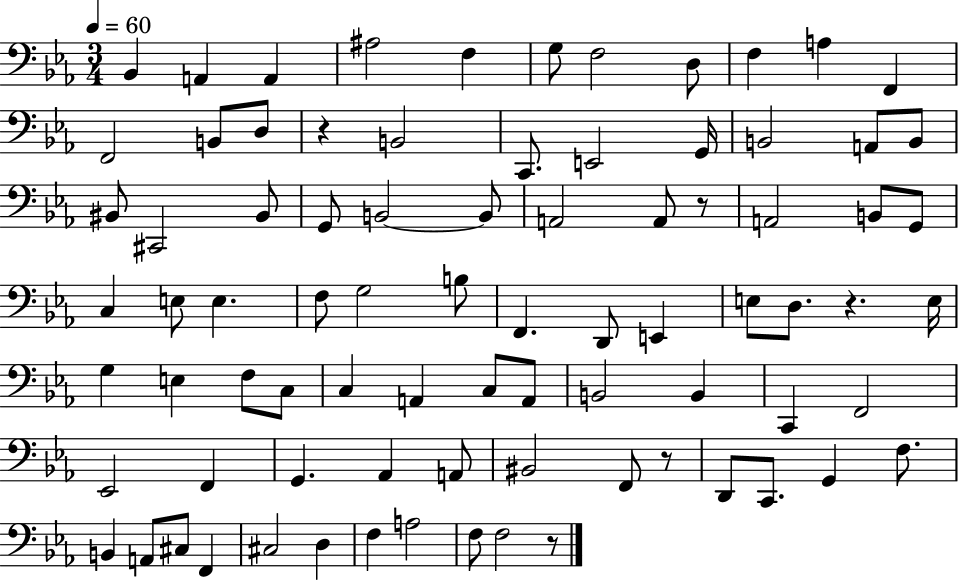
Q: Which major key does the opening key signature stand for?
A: Eb major